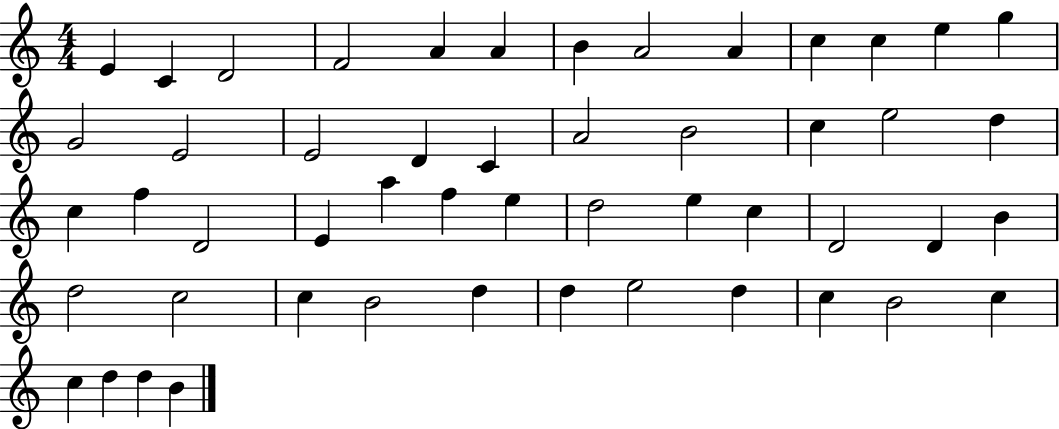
X:1
T:
M:4/4
L:1/8
K:C
E2 C2 D4 | F4 A2 A2 | B2 A4 A2 | c2 c2 e2 g2 |
G4 E4 | E4 D2 C2 | A4 B4 | c2 e4 d2 |
c2 f2 D4 | E2 a2 f2 e2 | d4 e2 c2 | D4 D2 B2 |
d4 c4 | c2 B4 d2 | d2 e4 d2 | c2 B4 c2 |
c2 d2 d2 B2 |]